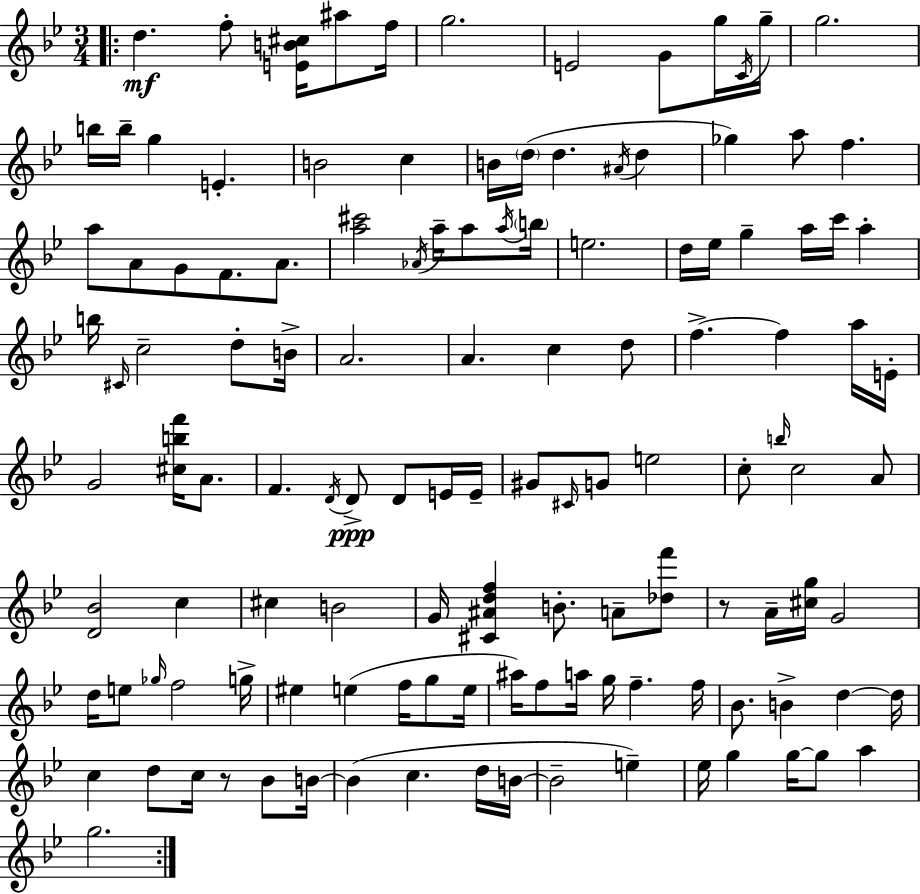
X:1
T:
M:3/4
L:1/8
K:Gm
|: !mf!d3 .f [=E=B^c]/2 ^a f/2 | g6 | =E4 G g/2 {/C/2} !tenuto!g/2 | g6 |
=b/2 !tenuto!=b/2 g2 .=E3 | =B4 c2 | =B/2 (d/2 d3 {/^A/2} d2 | _g2) a f3 |
a A G F3/2 A3/2 | [a^c']4 {/_A/2} !tenuto!=a/2 =a {/=a/2} =b/2 | =e6 | d/2 e/2 !tenuto!g2 a/2 c'/2 .a2 |
=b/2 {^C/2} !tenuto!=c4 .d !accent!=B/2 | A6 | A3 c2 d | !accent!f3- f2 a/2 .=E/2 |
G4 [^c=bf']/2 A3/2 | F3 {/D/2} !ppp!!accent!D D =E/2 !tenuto!=E/2 | ^G {^C/2} =G =e4 | .c {=b/2} c4 A |
[DB]4 c2 | ^c2 =B4 | G/2 [^C^Adf]2 .=B3/2 !tenuto!=A [_df'] | z !tenuto!A/2 [^cg]/2 G4 |
d/2 =e {_g/2} f4 !accent!=g/2 | ^e2 (=e2 f/2 g =e/2 | ^a/2) f =a/2 g/2 !tenuto!f3 f/2 | B3/2 !accent!=B2 d2- d/2 |
c2 d c/2 z B =B/2- | (=B2 c3 d/2 =B/2- | !tenuto!=B4 !tenuto!=e2) | e/2 g2 g/2- g a2 |
g6 :|